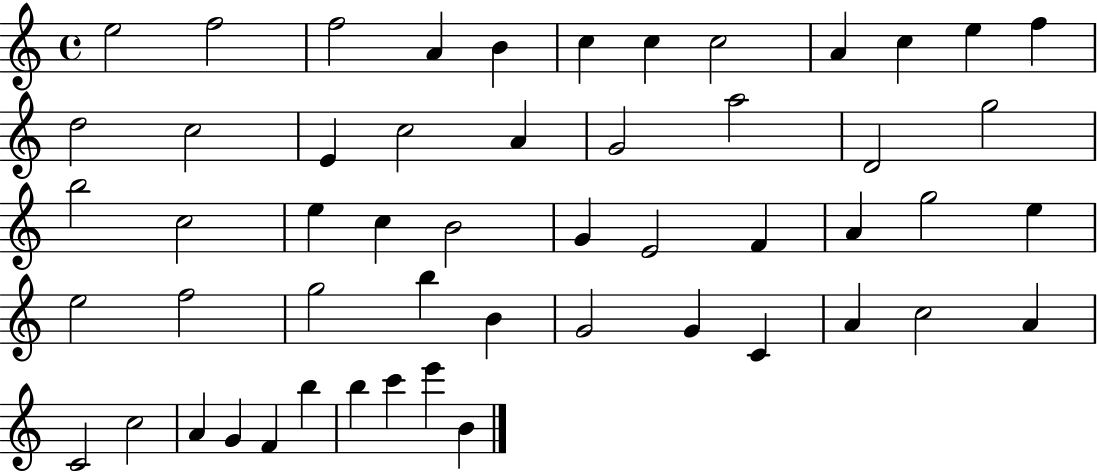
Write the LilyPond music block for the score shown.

{
  \clef treble
  \time 4/4
  \defaultTimeSignature
  \key c \major
  e''2 f''2 | f''2 a'4 b'4 | c''4 c''4 c''2 | a'4 c''4 e''4 f''4 | \break d''2 c''2 | e'4 c''2 a'4 | g'2 a''2 | d'2 g''2 | \break b''2 c''2 | e''4 c''4 b'2 | g'4 e'2 f'4 | a'4 g''2 e''4 | \break e''2 f''2 | g''2 b''4 b'4 | g'2 g'4 c'4 | a'4 c''2 a'4 | \break c'2 c''2 | a'4 g'4 f'4 b''4 | b''4 c'''4 e'''4 b'4 | \bar "|."
}